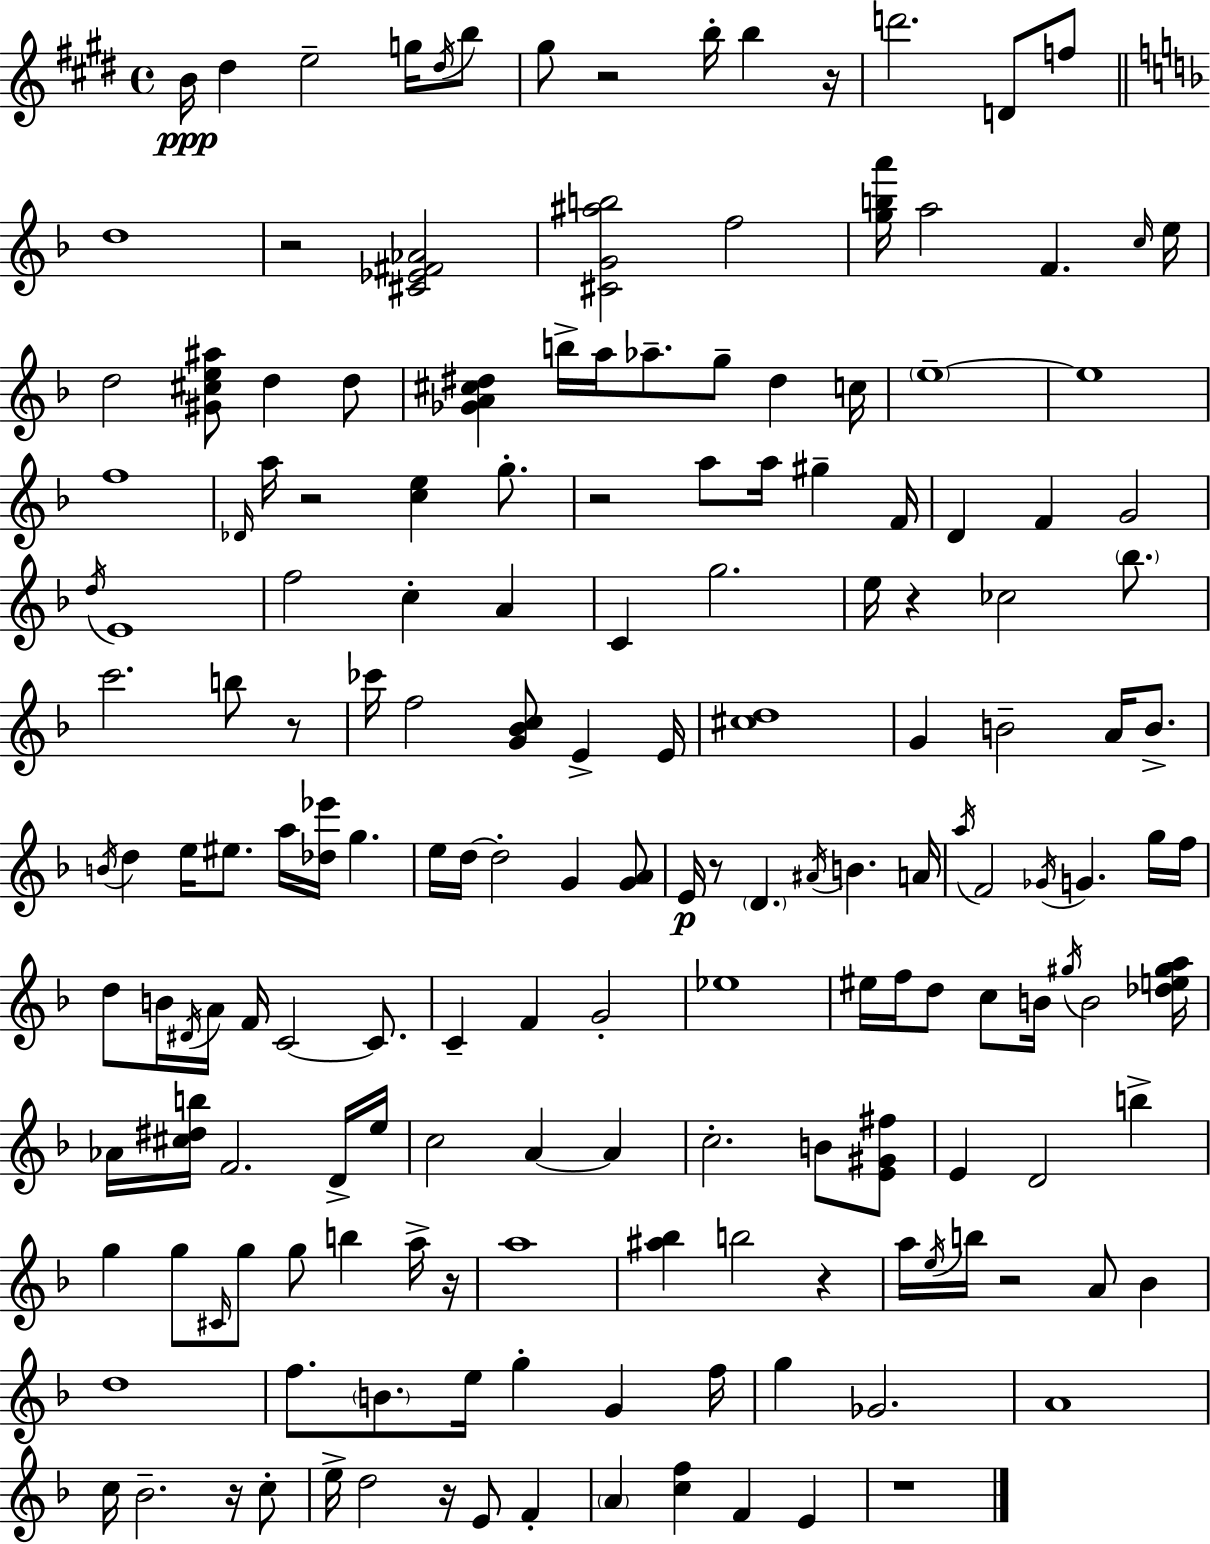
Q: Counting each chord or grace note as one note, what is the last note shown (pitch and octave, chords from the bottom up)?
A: E4